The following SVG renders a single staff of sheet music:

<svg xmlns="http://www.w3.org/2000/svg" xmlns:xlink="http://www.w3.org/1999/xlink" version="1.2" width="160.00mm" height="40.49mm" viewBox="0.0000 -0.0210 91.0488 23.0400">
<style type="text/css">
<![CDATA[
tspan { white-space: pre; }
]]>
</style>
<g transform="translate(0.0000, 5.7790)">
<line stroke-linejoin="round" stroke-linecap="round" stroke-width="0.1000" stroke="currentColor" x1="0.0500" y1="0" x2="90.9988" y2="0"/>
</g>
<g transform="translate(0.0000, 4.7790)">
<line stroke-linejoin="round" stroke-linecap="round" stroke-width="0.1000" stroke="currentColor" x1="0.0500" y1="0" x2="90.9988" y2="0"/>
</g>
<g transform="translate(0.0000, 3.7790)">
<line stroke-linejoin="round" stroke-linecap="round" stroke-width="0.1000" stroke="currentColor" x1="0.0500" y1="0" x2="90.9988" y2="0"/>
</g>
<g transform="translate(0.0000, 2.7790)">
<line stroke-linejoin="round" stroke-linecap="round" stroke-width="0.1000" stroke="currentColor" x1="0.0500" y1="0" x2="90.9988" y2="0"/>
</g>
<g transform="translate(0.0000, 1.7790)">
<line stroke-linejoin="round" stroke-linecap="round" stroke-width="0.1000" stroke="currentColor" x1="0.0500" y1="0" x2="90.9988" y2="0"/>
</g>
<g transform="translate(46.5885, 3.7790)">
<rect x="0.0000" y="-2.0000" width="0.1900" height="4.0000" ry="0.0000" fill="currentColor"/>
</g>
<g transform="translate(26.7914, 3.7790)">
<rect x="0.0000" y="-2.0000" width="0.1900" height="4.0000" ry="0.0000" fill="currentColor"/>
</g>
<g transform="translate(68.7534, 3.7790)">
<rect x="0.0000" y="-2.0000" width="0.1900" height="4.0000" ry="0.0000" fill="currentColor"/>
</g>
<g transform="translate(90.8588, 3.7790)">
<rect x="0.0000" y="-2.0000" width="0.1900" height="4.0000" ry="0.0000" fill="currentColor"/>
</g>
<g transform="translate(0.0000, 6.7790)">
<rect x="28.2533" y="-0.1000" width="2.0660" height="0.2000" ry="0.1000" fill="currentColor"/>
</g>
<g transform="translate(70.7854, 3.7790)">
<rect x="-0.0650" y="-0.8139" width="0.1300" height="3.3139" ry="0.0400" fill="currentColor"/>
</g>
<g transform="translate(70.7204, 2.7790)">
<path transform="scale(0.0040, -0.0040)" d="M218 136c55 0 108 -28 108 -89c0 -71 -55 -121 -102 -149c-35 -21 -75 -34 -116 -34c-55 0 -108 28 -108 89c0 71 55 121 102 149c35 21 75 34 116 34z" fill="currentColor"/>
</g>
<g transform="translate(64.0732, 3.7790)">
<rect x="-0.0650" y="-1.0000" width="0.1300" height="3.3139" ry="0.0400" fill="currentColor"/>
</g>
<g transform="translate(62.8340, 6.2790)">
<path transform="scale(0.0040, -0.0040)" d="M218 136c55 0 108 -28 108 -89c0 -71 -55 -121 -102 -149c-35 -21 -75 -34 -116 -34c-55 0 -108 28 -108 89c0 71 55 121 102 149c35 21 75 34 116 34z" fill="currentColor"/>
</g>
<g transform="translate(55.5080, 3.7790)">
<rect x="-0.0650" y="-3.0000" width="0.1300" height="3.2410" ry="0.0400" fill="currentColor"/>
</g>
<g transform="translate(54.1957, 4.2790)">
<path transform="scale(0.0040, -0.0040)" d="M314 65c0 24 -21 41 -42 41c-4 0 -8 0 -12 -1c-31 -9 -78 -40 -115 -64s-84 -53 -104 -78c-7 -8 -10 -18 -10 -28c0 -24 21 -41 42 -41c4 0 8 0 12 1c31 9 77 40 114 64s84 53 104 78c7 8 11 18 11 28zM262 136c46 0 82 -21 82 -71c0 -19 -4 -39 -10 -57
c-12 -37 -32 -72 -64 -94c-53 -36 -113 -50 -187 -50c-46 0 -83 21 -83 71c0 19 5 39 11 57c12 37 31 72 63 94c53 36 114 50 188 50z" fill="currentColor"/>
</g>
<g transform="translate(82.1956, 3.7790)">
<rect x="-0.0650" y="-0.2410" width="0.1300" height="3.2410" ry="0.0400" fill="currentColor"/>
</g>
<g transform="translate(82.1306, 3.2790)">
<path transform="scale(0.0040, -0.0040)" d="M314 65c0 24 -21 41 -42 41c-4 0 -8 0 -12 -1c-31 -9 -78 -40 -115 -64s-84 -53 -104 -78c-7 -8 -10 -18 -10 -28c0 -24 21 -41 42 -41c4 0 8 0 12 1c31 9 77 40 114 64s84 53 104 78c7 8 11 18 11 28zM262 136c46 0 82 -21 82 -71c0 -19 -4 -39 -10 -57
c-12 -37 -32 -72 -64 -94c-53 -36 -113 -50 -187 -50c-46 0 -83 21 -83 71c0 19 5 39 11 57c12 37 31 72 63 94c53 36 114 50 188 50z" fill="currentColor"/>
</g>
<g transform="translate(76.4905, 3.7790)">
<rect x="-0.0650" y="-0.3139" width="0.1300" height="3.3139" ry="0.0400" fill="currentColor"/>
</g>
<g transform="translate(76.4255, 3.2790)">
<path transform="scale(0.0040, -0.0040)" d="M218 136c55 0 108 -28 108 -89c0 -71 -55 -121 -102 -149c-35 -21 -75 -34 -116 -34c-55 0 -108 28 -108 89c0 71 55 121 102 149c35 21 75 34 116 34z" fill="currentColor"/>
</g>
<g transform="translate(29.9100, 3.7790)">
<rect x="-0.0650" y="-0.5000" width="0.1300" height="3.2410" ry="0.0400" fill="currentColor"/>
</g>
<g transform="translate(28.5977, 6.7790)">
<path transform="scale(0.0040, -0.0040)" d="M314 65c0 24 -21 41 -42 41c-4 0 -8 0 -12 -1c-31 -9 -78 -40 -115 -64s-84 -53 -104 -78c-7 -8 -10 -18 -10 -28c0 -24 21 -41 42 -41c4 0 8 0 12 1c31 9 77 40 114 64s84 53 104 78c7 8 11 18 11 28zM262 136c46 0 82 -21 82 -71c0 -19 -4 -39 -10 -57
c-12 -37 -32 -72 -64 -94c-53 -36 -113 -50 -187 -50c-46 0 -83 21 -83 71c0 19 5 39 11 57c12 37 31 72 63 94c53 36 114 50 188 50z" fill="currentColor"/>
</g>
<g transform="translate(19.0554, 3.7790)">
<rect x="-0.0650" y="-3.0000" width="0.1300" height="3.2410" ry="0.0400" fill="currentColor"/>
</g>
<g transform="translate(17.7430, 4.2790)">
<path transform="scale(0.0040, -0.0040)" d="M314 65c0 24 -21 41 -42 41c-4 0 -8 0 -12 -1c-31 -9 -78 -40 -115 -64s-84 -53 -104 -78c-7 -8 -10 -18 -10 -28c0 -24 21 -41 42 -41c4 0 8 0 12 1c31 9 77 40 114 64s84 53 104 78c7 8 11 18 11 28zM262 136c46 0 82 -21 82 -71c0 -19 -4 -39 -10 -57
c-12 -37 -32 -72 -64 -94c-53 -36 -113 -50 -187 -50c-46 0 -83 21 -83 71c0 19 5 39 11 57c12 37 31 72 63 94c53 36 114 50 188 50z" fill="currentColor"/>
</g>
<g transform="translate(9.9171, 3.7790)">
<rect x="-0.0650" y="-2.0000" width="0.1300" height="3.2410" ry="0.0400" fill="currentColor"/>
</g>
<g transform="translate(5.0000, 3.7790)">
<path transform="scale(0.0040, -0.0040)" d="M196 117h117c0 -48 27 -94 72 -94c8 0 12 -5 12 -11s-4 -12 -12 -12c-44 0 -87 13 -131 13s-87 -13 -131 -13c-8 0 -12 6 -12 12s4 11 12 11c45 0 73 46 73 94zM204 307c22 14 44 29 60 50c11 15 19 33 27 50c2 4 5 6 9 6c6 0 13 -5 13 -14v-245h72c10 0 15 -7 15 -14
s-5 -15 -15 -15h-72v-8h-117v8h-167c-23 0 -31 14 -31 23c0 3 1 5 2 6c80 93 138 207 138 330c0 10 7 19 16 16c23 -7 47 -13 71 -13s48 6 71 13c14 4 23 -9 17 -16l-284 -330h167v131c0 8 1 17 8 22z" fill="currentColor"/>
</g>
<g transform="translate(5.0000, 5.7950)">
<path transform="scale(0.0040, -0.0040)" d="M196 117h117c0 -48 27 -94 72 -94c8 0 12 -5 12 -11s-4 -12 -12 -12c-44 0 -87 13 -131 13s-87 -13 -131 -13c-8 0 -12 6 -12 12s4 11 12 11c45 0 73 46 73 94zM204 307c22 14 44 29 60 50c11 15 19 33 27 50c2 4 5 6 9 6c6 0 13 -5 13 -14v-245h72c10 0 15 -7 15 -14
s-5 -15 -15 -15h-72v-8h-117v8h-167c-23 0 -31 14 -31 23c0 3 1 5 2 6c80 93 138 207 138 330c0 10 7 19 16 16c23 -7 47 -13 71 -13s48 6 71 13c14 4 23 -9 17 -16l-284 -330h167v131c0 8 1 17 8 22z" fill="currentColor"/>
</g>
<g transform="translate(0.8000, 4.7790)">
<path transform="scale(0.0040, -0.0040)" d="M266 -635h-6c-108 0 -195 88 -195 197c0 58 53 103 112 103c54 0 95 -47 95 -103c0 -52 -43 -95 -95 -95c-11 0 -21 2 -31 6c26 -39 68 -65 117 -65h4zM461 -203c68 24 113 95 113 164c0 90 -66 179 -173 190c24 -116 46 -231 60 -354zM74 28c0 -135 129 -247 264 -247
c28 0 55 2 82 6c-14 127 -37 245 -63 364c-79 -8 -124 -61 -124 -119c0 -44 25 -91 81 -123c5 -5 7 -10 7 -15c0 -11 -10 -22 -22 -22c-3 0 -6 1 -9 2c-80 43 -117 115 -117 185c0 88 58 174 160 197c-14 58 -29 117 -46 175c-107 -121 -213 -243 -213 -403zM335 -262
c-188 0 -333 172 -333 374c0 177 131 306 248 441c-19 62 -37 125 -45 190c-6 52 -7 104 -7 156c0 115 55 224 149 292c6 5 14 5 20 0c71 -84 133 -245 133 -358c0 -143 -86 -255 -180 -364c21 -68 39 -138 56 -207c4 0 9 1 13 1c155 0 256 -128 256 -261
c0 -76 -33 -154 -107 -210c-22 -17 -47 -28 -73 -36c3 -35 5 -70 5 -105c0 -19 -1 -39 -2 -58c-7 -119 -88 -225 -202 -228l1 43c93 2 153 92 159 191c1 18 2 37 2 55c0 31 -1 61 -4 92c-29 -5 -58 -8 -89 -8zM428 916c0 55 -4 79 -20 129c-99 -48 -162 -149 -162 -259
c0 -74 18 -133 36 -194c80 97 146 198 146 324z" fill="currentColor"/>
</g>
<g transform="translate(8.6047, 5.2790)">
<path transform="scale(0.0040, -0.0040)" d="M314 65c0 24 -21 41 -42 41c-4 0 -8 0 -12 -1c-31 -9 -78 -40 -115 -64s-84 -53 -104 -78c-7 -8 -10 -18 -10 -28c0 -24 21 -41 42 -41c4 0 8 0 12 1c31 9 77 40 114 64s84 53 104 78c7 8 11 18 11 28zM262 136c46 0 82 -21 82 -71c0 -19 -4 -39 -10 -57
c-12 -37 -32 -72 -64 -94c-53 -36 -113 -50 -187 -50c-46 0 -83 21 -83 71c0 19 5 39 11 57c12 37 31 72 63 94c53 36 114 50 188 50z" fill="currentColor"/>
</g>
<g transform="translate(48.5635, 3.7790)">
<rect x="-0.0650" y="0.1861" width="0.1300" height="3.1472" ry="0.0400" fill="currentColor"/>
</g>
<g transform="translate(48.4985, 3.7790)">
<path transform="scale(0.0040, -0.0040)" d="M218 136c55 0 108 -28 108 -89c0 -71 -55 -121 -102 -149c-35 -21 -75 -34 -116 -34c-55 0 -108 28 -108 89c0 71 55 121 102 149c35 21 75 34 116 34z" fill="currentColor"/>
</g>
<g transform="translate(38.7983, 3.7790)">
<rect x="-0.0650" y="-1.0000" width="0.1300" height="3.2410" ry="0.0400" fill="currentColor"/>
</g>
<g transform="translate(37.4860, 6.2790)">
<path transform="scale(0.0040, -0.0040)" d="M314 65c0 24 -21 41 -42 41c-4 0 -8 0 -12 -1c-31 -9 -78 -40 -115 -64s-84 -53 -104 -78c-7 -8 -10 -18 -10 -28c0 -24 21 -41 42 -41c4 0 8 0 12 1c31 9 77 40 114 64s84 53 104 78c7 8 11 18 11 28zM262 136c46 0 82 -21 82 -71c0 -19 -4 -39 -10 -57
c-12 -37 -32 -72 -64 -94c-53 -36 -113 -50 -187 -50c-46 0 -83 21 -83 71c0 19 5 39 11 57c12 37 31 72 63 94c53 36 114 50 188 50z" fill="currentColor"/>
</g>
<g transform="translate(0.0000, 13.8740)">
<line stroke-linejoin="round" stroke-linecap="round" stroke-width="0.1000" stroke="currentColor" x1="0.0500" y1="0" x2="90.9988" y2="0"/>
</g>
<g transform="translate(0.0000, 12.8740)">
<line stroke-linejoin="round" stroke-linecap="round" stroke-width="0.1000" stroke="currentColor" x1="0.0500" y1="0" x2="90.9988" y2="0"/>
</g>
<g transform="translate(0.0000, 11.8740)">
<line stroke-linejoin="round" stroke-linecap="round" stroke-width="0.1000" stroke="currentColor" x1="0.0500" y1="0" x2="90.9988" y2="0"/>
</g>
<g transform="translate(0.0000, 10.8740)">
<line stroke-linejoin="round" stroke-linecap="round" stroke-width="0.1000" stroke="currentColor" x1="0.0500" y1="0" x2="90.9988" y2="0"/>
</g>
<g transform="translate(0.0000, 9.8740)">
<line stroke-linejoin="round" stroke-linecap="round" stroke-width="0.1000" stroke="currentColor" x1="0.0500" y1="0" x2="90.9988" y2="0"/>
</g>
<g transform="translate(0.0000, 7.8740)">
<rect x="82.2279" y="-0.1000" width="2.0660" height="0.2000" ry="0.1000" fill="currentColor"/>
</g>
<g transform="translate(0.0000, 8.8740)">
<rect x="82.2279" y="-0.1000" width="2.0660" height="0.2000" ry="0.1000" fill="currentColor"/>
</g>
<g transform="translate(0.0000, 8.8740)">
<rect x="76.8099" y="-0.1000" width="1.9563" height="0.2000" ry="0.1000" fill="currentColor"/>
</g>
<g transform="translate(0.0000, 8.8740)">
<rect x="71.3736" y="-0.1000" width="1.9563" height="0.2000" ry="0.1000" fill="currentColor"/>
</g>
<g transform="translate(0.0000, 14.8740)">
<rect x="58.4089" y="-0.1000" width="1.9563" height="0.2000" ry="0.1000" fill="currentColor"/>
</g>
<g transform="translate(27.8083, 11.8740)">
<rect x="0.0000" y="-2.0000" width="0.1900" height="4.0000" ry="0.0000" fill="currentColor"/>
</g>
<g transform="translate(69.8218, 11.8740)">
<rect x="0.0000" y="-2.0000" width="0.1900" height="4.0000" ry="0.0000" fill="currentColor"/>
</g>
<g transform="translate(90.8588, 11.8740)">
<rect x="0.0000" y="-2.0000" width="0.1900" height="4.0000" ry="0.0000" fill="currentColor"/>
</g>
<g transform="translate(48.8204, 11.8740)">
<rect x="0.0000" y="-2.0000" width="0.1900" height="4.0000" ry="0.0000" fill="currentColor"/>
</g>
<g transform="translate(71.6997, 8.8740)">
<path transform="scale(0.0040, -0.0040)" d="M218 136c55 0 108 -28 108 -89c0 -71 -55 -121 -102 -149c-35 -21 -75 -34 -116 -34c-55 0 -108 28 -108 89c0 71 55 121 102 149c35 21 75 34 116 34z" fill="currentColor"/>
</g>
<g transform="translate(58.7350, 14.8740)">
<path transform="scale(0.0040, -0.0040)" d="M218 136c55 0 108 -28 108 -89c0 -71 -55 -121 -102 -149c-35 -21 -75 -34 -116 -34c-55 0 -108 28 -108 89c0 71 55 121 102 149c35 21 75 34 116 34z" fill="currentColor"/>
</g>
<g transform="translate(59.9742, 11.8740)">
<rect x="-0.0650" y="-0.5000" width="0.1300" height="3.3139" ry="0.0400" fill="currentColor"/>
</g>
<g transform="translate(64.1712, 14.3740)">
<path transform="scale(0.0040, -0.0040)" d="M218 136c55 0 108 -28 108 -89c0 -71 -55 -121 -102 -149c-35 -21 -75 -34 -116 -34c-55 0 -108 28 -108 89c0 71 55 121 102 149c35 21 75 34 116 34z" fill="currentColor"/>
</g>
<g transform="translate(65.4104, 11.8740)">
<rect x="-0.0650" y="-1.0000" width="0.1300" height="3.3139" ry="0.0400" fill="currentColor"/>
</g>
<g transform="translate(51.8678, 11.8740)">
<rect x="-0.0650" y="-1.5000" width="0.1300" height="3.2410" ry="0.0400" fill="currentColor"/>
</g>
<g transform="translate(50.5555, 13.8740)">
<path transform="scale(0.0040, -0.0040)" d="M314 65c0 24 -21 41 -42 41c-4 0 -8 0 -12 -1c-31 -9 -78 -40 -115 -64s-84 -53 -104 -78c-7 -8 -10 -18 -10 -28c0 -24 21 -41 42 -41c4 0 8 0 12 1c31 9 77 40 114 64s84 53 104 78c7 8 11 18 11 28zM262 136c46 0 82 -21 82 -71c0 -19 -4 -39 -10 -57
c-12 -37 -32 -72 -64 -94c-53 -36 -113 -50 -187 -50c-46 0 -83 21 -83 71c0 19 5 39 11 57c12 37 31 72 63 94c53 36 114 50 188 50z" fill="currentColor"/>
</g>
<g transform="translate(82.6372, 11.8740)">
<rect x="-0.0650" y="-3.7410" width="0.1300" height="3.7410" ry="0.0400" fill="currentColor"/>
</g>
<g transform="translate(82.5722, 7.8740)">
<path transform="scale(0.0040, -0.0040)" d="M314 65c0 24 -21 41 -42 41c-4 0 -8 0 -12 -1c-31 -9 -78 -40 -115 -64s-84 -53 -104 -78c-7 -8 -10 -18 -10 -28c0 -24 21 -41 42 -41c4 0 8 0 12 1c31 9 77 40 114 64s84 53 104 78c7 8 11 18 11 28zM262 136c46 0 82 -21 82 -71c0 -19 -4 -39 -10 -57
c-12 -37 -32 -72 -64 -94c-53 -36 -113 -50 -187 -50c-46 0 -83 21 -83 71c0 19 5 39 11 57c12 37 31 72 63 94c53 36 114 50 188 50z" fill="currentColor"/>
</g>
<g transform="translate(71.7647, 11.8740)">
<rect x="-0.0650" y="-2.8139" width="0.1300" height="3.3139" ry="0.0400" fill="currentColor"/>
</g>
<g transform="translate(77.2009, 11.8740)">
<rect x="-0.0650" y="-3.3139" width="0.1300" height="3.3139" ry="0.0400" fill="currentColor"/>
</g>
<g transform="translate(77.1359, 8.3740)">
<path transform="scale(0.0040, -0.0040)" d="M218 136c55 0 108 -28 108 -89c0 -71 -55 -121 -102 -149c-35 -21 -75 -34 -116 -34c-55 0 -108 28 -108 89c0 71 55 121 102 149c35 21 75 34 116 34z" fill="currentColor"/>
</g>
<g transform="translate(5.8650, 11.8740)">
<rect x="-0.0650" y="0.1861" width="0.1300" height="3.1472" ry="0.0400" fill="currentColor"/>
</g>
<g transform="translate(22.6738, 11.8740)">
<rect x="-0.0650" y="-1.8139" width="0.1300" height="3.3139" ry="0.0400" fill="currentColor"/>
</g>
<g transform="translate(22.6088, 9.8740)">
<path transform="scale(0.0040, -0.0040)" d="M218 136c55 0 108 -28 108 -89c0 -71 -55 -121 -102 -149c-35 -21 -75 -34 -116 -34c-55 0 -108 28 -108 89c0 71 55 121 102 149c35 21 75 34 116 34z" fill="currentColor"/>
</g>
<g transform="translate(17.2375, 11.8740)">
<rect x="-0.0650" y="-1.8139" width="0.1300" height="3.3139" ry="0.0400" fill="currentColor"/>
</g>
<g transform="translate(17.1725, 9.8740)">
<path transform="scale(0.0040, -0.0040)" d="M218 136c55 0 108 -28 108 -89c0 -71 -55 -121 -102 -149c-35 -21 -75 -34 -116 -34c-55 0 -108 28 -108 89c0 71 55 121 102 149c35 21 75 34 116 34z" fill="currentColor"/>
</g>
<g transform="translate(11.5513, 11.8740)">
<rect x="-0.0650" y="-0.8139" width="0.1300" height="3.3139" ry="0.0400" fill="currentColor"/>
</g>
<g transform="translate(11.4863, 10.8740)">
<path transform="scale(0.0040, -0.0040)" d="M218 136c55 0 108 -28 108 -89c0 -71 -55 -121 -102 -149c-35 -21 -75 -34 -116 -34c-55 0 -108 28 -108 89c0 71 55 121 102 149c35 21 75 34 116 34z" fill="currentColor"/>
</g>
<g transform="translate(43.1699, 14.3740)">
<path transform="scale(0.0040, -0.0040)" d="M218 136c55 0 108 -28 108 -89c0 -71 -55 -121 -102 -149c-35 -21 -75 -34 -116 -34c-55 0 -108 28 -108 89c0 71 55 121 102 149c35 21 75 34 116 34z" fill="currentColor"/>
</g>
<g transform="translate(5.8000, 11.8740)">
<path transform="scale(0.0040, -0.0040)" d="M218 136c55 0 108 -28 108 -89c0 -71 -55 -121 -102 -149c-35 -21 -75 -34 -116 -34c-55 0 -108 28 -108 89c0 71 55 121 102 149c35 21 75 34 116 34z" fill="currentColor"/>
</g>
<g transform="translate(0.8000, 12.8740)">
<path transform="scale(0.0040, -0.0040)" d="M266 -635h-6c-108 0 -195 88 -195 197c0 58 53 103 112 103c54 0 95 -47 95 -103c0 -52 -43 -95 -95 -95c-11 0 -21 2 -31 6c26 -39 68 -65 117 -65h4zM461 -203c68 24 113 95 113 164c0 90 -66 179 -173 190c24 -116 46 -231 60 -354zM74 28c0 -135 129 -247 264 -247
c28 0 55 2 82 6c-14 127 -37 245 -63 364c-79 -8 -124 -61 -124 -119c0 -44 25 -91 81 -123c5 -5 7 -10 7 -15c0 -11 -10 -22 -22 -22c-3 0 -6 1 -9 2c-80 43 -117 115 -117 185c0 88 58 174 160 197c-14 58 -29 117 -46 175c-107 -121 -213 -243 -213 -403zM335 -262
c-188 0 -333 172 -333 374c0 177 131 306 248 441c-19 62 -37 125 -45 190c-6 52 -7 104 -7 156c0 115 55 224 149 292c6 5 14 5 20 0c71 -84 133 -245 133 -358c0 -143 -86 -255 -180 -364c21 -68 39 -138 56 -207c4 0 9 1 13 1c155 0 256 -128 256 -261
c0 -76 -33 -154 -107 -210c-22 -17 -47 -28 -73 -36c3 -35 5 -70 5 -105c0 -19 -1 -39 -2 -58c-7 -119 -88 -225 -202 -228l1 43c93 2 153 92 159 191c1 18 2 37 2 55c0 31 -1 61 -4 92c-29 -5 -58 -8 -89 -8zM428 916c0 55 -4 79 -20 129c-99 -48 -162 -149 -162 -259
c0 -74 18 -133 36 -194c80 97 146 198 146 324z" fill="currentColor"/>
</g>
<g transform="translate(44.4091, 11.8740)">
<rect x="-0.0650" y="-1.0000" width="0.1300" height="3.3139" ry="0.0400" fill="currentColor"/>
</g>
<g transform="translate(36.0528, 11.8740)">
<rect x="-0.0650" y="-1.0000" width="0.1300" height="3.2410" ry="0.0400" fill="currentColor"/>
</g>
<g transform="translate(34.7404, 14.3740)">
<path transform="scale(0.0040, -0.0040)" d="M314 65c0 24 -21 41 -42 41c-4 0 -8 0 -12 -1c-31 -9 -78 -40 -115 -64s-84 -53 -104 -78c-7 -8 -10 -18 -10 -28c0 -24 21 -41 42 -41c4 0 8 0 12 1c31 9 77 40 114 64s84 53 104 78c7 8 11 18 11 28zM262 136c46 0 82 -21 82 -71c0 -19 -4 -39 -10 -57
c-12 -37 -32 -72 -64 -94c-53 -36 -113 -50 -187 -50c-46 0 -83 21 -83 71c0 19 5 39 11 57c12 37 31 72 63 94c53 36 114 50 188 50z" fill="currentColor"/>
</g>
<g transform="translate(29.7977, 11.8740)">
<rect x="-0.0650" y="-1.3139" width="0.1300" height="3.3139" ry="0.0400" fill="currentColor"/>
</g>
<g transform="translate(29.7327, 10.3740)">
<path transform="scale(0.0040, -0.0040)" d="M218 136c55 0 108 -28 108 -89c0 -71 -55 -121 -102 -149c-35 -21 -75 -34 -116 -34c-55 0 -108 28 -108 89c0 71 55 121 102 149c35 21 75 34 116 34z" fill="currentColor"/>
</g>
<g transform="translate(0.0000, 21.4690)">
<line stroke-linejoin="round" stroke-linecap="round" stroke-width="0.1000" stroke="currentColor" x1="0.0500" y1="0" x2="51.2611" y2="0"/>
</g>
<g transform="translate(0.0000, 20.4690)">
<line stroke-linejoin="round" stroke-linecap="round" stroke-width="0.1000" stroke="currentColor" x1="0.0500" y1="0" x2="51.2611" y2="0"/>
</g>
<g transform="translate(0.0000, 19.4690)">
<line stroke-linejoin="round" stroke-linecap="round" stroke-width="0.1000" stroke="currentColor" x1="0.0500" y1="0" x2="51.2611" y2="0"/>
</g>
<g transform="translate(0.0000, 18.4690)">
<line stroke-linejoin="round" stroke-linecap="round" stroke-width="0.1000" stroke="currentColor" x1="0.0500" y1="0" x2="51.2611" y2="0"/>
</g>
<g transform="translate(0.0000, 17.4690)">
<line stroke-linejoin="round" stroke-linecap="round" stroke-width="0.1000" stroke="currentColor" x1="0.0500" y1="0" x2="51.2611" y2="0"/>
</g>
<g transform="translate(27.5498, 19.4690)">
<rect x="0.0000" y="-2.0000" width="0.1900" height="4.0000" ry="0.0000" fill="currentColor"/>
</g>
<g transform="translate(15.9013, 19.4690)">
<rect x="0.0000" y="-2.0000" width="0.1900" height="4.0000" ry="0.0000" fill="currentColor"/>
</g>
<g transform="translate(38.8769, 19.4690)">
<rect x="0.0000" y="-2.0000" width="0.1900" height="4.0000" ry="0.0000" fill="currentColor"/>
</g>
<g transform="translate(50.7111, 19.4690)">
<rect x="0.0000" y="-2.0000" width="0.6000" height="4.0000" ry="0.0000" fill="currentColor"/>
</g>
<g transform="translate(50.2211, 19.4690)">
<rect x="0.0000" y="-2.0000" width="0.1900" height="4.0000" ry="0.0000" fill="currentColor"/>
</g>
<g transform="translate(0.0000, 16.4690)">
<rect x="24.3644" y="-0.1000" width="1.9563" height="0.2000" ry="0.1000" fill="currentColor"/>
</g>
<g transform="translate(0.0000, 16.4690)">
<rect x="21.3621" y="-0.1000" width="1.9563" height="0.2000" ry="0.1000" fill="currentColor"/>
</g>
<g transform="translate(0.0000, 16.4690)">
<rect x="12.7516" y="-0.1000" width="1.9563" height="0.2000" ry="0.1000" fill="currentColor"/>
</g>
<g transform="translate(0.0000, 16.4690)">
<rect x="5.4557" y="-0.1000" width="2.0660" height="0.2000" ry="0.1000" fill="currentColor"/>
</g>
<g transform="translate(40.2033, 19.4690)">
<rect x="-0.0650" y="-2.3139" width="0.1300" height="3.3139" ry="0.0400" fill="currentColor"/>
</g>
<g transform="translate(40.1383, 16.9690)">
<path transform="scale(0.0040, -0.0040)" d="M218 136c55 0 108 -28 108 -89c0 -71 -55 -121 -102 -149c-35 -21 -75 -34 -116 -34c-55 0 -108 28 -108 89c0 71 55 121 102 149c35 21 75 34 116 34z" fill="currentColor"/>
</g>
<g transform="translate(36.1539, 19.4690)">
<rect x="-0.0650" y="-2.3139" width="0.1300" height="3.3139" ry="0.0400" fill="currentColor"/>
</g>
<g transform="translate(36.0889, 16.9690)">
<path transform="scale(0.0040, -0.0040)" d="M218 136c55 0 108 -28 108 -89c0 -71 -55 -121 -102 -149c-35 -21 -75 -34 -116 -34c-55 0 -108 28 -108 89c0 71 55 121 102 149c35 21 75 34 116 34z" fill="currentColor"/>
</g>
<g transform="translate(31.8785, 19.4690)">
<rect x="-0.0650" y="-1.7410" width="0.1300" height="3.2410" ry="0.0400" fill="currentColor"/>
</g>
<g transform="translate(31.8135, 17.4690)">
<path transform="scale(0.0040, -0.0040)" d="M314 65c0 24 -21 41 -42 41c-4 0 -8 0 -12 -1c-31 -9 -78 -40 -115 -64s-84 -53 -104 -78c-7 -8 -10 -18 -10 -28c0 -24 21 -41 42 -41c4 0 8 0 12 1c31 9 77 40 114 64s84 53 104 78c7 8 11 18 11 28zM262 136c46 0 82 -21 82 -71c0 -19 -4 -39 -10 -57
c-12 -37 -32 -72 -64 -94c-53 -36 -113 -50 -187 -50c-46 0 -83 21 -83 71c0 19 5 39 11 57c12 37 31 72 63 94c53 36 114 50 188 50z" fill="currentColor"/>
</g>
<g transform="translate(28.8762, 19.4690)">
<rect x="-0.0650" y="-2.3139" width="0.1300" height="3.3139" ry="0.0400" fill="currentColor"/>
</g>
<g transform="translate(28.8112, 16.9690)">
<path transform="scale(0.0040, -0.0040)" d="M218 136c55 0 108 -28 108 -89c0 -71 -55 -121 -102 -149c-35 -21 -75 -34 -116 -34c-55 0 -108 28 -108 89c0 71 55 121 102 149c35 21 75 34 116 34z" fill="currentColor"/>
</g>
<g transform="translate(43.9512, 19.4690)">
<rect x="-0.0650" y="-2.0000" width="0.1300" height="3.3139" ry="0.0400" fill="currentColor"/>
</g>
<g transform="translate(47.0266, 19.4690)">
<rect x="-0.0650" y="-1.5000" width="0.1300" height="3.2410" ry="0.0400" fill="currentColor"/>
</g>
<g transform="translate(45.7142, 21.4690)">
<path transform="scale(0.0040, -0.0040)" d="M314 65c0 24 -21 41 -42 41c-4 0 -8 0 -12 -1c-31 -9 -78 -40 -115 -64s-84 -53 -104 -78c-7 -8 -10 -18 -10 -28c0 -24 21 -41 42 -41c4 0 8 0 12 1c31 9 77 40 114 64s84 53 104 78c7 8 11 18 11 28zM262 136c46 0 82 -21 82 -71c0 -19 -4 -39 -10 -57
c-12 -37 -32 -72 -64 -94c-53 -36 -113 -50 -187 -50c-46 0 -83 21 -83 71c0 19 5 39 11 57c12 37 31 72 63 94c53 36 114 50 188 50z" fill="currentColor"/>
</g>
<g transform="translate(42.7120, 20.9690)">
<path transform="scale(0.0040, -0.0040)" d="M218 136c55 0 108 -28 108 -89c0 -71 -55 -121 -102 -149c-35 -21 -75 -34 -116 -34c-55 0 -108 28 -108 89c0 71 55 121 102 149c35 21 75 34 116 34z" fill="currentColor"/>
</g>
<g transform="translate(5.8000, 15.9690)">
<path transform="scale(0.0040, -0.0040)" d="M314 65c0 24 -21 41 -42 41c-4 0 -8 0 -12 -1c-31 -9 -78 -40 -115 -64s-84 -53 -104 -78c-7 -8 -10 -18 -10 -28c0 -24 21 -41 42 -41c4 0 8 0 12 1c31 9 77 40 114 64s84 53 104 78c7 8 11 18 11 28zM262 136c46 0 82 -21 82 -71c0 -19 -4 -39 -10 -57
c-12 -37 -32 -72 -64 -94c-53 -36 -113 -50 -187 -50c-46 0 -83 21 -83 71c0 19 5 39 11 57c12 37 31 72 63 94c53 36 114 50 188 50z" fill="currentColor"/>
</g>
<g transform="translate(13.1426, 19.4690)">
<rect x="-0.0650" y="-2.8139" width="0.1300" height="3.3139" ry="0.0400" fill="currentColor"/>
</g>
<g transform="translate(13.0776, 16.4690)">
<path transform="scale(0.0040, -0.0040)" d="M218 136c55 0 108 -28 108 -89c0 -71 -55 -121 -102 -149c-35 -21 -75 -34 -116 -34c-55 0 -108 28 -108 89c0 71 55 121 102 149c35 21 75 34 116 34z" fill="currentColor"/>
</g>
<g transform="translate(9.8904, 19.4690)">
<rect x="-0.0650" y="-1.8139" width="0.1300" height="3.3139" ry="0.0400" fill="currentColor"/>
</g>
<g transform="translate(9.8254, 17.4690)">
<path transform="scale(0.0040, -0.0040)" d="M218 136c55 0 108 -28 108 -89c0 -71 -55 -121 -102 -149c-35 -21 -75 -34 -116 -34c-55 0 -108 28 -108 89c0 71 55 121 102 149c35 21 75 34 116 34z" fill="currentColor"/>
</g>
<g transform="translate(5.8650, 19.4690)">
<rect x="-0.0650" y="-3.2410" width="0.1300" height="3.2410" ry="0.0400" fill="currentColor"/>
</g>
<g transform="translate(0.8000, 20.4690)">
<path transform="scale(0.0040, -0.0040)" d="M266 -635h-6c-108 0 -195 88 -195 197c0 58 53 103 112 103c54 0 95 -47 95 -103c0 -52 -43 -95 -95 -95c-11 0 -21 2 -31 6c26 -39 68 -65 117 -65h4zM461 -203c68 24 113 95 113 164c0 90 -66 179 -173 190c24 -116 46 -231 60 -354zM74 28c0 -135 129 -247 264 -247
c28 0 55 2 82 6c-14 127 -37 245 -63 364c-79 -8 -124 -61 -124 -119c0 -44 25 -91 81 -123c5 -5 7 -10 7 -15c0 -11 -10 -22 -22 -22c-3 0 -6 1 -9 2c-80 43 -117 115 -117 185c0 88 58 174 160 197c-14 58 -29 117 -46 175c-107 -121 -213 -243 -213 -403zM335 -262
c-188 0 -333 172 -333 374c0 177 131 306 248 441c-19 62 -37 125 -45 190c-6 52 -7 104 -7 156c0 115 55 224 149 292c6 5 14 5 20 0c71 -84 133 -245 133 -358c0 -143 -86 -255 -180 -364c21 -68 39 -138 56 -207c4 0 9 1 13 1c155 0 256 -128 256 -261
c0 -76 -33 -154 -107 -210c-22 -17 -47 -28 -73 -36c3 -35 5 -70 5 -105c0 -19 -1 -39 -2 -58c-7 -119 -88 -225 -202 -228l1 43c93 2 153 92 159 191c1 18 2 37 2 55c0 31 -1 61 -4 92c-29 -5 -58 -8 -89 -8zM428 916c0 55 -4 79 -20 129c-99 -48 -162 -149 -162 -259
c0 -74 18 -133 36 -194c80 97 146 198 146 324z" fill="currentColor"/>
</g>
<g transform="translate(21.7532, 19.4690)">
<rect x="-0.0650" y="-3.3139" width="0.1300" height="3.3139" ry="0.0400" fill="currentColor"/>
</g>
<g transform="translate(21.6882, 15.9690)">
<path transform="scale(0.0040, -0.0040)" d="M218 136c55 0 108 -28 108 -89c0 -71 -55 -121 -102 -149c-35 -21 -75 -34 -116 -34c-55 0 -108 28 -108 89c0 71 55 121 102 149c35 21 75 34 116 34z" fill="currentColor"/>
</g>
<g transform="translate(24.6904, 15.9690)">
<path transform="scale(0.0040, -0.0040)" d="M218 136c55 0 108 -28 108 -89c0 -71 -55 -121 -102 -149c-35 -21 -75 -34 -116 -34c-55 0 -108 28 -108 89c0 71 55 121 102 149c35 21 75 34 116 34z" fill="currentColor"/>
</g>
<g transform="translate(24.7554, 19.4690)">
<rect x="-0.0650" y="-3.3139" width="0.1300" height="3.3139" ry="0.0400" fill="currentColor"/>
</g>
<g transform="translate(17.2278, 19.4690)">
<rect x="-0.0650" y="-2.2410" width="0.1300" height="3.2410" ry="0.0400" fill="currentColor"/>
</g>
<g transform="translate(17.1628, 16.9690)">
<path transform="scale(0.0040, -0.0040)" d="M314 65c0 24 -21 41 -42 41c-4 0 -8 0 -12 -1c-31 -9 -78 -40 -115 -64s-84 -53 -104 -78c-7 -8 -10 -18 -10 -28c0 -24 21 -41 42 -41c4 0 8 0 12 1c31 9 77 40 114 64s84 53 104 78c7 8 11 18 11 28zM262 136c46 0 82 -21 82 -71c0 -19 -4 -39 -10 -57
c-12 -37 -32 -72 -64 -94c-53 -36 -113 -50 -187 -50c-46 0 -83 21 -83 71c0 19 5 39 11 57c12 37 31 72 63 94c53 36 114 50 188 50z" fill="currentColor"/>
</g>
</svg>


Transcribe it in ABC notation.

X:1
T:
M:4/4
L:1/8
K:C
F4 A4 | C4 D4 | B2 A4 D2 | d2 c2 c4 |
B2 d2 f2 f2 | e2 D4 D2 | E4 C2 D2 | a2 b2 c'4 |
b4 f2 a2 | g4 b2 b2 | g2 f4 g2 | g2 F2 E4 |]